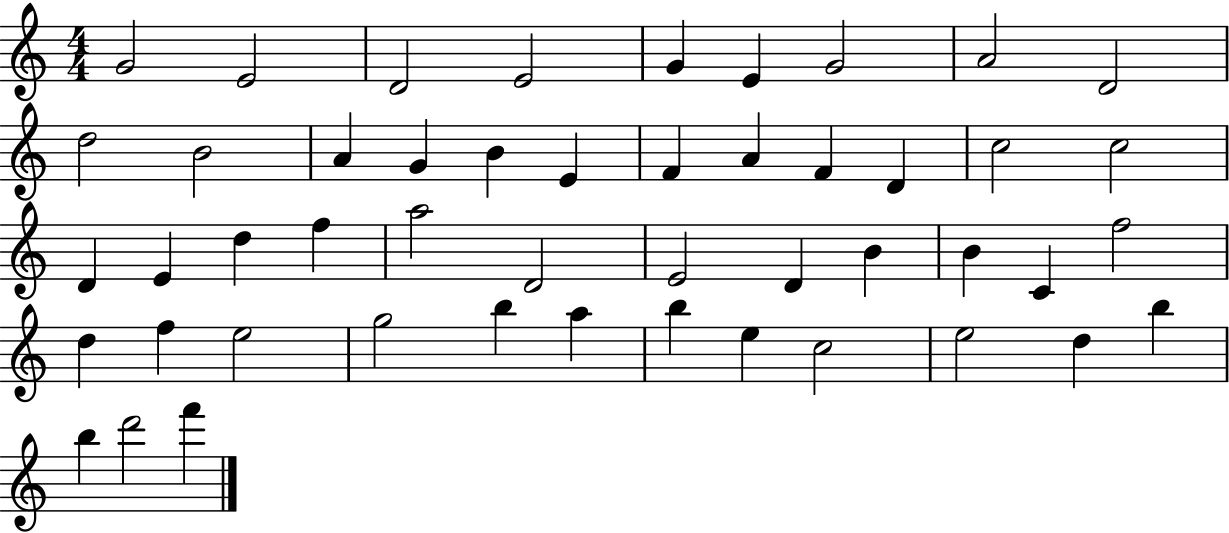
X:1
T:
M:4/4
L:1/8
K:C
G4 E4 | D4 E4 | G2 E2 G4 | A4 D4 |
d4 B4 | A2 G2 B2 E2 | F2 A2 F2 D2 | c4 c4 |
D2 E2 d2 f2 | a4 D4 | E4 D2 B2 | B2 C2 f4 |
d2 f2 e4 | g4 b2 a2 | b2 e2 c4 | e4 d2 b2 |
b2 d'4 f'2 |]